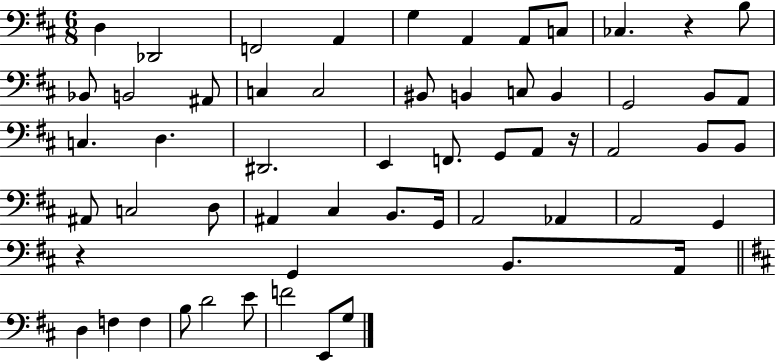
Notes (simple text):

D3/q Db2/h F2/h A2/q G3/q A2/q A2/e C3/e Cb3/q. R/q B3/e Bb2/e B2/h A#2/e C3/q C3/h B#2/e B2/q C3/e B2/q G2/h B2/e A2/e C3/q. D3/q. D#2/h. E2/q F2/e. G2/e A2/e R/s A2/h B2/e B2/e A#2/e C3/h D3/e A#2/q C#3/q B2/e. G2/s A2/h Ab2/q A2/h G2/q R/q G2/q B2/e. A2/s D3/q F3/q F3/q B3/e D4/h E4/e F4/h E2/e G3/e